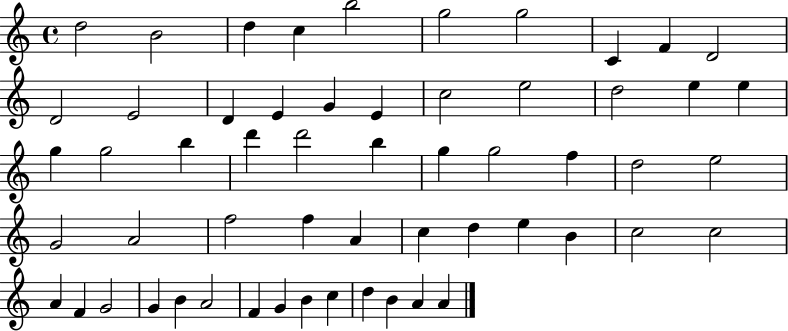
X:1
T:
M:C
L:1/8
K:C
d4 B4 | d2 c2 b4 | g4 g4 | C2 F2 D4 |
D4 E4 | D2 E2 G2 E2 | c4 e4 | d4 e2 e2 |
g2 g4 b2 | d'2 d'4 b2 | g2 g4 f2 | d4 e4 |
G4 A4 | f4 f2 A2 | c2 d2 e2 B2 | c4 c4 |
A2 F2 G4 | G2 B2 A4 | F2 G2 B2 c2 | d2 B2 A2 A2 |]